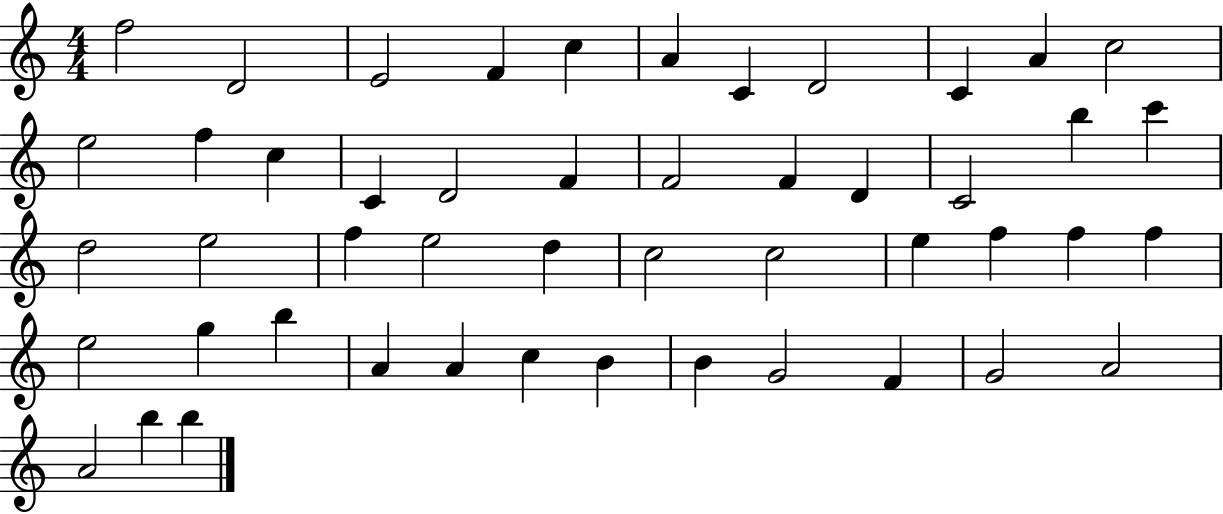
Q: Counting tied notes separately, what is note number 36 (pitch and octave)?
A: G5